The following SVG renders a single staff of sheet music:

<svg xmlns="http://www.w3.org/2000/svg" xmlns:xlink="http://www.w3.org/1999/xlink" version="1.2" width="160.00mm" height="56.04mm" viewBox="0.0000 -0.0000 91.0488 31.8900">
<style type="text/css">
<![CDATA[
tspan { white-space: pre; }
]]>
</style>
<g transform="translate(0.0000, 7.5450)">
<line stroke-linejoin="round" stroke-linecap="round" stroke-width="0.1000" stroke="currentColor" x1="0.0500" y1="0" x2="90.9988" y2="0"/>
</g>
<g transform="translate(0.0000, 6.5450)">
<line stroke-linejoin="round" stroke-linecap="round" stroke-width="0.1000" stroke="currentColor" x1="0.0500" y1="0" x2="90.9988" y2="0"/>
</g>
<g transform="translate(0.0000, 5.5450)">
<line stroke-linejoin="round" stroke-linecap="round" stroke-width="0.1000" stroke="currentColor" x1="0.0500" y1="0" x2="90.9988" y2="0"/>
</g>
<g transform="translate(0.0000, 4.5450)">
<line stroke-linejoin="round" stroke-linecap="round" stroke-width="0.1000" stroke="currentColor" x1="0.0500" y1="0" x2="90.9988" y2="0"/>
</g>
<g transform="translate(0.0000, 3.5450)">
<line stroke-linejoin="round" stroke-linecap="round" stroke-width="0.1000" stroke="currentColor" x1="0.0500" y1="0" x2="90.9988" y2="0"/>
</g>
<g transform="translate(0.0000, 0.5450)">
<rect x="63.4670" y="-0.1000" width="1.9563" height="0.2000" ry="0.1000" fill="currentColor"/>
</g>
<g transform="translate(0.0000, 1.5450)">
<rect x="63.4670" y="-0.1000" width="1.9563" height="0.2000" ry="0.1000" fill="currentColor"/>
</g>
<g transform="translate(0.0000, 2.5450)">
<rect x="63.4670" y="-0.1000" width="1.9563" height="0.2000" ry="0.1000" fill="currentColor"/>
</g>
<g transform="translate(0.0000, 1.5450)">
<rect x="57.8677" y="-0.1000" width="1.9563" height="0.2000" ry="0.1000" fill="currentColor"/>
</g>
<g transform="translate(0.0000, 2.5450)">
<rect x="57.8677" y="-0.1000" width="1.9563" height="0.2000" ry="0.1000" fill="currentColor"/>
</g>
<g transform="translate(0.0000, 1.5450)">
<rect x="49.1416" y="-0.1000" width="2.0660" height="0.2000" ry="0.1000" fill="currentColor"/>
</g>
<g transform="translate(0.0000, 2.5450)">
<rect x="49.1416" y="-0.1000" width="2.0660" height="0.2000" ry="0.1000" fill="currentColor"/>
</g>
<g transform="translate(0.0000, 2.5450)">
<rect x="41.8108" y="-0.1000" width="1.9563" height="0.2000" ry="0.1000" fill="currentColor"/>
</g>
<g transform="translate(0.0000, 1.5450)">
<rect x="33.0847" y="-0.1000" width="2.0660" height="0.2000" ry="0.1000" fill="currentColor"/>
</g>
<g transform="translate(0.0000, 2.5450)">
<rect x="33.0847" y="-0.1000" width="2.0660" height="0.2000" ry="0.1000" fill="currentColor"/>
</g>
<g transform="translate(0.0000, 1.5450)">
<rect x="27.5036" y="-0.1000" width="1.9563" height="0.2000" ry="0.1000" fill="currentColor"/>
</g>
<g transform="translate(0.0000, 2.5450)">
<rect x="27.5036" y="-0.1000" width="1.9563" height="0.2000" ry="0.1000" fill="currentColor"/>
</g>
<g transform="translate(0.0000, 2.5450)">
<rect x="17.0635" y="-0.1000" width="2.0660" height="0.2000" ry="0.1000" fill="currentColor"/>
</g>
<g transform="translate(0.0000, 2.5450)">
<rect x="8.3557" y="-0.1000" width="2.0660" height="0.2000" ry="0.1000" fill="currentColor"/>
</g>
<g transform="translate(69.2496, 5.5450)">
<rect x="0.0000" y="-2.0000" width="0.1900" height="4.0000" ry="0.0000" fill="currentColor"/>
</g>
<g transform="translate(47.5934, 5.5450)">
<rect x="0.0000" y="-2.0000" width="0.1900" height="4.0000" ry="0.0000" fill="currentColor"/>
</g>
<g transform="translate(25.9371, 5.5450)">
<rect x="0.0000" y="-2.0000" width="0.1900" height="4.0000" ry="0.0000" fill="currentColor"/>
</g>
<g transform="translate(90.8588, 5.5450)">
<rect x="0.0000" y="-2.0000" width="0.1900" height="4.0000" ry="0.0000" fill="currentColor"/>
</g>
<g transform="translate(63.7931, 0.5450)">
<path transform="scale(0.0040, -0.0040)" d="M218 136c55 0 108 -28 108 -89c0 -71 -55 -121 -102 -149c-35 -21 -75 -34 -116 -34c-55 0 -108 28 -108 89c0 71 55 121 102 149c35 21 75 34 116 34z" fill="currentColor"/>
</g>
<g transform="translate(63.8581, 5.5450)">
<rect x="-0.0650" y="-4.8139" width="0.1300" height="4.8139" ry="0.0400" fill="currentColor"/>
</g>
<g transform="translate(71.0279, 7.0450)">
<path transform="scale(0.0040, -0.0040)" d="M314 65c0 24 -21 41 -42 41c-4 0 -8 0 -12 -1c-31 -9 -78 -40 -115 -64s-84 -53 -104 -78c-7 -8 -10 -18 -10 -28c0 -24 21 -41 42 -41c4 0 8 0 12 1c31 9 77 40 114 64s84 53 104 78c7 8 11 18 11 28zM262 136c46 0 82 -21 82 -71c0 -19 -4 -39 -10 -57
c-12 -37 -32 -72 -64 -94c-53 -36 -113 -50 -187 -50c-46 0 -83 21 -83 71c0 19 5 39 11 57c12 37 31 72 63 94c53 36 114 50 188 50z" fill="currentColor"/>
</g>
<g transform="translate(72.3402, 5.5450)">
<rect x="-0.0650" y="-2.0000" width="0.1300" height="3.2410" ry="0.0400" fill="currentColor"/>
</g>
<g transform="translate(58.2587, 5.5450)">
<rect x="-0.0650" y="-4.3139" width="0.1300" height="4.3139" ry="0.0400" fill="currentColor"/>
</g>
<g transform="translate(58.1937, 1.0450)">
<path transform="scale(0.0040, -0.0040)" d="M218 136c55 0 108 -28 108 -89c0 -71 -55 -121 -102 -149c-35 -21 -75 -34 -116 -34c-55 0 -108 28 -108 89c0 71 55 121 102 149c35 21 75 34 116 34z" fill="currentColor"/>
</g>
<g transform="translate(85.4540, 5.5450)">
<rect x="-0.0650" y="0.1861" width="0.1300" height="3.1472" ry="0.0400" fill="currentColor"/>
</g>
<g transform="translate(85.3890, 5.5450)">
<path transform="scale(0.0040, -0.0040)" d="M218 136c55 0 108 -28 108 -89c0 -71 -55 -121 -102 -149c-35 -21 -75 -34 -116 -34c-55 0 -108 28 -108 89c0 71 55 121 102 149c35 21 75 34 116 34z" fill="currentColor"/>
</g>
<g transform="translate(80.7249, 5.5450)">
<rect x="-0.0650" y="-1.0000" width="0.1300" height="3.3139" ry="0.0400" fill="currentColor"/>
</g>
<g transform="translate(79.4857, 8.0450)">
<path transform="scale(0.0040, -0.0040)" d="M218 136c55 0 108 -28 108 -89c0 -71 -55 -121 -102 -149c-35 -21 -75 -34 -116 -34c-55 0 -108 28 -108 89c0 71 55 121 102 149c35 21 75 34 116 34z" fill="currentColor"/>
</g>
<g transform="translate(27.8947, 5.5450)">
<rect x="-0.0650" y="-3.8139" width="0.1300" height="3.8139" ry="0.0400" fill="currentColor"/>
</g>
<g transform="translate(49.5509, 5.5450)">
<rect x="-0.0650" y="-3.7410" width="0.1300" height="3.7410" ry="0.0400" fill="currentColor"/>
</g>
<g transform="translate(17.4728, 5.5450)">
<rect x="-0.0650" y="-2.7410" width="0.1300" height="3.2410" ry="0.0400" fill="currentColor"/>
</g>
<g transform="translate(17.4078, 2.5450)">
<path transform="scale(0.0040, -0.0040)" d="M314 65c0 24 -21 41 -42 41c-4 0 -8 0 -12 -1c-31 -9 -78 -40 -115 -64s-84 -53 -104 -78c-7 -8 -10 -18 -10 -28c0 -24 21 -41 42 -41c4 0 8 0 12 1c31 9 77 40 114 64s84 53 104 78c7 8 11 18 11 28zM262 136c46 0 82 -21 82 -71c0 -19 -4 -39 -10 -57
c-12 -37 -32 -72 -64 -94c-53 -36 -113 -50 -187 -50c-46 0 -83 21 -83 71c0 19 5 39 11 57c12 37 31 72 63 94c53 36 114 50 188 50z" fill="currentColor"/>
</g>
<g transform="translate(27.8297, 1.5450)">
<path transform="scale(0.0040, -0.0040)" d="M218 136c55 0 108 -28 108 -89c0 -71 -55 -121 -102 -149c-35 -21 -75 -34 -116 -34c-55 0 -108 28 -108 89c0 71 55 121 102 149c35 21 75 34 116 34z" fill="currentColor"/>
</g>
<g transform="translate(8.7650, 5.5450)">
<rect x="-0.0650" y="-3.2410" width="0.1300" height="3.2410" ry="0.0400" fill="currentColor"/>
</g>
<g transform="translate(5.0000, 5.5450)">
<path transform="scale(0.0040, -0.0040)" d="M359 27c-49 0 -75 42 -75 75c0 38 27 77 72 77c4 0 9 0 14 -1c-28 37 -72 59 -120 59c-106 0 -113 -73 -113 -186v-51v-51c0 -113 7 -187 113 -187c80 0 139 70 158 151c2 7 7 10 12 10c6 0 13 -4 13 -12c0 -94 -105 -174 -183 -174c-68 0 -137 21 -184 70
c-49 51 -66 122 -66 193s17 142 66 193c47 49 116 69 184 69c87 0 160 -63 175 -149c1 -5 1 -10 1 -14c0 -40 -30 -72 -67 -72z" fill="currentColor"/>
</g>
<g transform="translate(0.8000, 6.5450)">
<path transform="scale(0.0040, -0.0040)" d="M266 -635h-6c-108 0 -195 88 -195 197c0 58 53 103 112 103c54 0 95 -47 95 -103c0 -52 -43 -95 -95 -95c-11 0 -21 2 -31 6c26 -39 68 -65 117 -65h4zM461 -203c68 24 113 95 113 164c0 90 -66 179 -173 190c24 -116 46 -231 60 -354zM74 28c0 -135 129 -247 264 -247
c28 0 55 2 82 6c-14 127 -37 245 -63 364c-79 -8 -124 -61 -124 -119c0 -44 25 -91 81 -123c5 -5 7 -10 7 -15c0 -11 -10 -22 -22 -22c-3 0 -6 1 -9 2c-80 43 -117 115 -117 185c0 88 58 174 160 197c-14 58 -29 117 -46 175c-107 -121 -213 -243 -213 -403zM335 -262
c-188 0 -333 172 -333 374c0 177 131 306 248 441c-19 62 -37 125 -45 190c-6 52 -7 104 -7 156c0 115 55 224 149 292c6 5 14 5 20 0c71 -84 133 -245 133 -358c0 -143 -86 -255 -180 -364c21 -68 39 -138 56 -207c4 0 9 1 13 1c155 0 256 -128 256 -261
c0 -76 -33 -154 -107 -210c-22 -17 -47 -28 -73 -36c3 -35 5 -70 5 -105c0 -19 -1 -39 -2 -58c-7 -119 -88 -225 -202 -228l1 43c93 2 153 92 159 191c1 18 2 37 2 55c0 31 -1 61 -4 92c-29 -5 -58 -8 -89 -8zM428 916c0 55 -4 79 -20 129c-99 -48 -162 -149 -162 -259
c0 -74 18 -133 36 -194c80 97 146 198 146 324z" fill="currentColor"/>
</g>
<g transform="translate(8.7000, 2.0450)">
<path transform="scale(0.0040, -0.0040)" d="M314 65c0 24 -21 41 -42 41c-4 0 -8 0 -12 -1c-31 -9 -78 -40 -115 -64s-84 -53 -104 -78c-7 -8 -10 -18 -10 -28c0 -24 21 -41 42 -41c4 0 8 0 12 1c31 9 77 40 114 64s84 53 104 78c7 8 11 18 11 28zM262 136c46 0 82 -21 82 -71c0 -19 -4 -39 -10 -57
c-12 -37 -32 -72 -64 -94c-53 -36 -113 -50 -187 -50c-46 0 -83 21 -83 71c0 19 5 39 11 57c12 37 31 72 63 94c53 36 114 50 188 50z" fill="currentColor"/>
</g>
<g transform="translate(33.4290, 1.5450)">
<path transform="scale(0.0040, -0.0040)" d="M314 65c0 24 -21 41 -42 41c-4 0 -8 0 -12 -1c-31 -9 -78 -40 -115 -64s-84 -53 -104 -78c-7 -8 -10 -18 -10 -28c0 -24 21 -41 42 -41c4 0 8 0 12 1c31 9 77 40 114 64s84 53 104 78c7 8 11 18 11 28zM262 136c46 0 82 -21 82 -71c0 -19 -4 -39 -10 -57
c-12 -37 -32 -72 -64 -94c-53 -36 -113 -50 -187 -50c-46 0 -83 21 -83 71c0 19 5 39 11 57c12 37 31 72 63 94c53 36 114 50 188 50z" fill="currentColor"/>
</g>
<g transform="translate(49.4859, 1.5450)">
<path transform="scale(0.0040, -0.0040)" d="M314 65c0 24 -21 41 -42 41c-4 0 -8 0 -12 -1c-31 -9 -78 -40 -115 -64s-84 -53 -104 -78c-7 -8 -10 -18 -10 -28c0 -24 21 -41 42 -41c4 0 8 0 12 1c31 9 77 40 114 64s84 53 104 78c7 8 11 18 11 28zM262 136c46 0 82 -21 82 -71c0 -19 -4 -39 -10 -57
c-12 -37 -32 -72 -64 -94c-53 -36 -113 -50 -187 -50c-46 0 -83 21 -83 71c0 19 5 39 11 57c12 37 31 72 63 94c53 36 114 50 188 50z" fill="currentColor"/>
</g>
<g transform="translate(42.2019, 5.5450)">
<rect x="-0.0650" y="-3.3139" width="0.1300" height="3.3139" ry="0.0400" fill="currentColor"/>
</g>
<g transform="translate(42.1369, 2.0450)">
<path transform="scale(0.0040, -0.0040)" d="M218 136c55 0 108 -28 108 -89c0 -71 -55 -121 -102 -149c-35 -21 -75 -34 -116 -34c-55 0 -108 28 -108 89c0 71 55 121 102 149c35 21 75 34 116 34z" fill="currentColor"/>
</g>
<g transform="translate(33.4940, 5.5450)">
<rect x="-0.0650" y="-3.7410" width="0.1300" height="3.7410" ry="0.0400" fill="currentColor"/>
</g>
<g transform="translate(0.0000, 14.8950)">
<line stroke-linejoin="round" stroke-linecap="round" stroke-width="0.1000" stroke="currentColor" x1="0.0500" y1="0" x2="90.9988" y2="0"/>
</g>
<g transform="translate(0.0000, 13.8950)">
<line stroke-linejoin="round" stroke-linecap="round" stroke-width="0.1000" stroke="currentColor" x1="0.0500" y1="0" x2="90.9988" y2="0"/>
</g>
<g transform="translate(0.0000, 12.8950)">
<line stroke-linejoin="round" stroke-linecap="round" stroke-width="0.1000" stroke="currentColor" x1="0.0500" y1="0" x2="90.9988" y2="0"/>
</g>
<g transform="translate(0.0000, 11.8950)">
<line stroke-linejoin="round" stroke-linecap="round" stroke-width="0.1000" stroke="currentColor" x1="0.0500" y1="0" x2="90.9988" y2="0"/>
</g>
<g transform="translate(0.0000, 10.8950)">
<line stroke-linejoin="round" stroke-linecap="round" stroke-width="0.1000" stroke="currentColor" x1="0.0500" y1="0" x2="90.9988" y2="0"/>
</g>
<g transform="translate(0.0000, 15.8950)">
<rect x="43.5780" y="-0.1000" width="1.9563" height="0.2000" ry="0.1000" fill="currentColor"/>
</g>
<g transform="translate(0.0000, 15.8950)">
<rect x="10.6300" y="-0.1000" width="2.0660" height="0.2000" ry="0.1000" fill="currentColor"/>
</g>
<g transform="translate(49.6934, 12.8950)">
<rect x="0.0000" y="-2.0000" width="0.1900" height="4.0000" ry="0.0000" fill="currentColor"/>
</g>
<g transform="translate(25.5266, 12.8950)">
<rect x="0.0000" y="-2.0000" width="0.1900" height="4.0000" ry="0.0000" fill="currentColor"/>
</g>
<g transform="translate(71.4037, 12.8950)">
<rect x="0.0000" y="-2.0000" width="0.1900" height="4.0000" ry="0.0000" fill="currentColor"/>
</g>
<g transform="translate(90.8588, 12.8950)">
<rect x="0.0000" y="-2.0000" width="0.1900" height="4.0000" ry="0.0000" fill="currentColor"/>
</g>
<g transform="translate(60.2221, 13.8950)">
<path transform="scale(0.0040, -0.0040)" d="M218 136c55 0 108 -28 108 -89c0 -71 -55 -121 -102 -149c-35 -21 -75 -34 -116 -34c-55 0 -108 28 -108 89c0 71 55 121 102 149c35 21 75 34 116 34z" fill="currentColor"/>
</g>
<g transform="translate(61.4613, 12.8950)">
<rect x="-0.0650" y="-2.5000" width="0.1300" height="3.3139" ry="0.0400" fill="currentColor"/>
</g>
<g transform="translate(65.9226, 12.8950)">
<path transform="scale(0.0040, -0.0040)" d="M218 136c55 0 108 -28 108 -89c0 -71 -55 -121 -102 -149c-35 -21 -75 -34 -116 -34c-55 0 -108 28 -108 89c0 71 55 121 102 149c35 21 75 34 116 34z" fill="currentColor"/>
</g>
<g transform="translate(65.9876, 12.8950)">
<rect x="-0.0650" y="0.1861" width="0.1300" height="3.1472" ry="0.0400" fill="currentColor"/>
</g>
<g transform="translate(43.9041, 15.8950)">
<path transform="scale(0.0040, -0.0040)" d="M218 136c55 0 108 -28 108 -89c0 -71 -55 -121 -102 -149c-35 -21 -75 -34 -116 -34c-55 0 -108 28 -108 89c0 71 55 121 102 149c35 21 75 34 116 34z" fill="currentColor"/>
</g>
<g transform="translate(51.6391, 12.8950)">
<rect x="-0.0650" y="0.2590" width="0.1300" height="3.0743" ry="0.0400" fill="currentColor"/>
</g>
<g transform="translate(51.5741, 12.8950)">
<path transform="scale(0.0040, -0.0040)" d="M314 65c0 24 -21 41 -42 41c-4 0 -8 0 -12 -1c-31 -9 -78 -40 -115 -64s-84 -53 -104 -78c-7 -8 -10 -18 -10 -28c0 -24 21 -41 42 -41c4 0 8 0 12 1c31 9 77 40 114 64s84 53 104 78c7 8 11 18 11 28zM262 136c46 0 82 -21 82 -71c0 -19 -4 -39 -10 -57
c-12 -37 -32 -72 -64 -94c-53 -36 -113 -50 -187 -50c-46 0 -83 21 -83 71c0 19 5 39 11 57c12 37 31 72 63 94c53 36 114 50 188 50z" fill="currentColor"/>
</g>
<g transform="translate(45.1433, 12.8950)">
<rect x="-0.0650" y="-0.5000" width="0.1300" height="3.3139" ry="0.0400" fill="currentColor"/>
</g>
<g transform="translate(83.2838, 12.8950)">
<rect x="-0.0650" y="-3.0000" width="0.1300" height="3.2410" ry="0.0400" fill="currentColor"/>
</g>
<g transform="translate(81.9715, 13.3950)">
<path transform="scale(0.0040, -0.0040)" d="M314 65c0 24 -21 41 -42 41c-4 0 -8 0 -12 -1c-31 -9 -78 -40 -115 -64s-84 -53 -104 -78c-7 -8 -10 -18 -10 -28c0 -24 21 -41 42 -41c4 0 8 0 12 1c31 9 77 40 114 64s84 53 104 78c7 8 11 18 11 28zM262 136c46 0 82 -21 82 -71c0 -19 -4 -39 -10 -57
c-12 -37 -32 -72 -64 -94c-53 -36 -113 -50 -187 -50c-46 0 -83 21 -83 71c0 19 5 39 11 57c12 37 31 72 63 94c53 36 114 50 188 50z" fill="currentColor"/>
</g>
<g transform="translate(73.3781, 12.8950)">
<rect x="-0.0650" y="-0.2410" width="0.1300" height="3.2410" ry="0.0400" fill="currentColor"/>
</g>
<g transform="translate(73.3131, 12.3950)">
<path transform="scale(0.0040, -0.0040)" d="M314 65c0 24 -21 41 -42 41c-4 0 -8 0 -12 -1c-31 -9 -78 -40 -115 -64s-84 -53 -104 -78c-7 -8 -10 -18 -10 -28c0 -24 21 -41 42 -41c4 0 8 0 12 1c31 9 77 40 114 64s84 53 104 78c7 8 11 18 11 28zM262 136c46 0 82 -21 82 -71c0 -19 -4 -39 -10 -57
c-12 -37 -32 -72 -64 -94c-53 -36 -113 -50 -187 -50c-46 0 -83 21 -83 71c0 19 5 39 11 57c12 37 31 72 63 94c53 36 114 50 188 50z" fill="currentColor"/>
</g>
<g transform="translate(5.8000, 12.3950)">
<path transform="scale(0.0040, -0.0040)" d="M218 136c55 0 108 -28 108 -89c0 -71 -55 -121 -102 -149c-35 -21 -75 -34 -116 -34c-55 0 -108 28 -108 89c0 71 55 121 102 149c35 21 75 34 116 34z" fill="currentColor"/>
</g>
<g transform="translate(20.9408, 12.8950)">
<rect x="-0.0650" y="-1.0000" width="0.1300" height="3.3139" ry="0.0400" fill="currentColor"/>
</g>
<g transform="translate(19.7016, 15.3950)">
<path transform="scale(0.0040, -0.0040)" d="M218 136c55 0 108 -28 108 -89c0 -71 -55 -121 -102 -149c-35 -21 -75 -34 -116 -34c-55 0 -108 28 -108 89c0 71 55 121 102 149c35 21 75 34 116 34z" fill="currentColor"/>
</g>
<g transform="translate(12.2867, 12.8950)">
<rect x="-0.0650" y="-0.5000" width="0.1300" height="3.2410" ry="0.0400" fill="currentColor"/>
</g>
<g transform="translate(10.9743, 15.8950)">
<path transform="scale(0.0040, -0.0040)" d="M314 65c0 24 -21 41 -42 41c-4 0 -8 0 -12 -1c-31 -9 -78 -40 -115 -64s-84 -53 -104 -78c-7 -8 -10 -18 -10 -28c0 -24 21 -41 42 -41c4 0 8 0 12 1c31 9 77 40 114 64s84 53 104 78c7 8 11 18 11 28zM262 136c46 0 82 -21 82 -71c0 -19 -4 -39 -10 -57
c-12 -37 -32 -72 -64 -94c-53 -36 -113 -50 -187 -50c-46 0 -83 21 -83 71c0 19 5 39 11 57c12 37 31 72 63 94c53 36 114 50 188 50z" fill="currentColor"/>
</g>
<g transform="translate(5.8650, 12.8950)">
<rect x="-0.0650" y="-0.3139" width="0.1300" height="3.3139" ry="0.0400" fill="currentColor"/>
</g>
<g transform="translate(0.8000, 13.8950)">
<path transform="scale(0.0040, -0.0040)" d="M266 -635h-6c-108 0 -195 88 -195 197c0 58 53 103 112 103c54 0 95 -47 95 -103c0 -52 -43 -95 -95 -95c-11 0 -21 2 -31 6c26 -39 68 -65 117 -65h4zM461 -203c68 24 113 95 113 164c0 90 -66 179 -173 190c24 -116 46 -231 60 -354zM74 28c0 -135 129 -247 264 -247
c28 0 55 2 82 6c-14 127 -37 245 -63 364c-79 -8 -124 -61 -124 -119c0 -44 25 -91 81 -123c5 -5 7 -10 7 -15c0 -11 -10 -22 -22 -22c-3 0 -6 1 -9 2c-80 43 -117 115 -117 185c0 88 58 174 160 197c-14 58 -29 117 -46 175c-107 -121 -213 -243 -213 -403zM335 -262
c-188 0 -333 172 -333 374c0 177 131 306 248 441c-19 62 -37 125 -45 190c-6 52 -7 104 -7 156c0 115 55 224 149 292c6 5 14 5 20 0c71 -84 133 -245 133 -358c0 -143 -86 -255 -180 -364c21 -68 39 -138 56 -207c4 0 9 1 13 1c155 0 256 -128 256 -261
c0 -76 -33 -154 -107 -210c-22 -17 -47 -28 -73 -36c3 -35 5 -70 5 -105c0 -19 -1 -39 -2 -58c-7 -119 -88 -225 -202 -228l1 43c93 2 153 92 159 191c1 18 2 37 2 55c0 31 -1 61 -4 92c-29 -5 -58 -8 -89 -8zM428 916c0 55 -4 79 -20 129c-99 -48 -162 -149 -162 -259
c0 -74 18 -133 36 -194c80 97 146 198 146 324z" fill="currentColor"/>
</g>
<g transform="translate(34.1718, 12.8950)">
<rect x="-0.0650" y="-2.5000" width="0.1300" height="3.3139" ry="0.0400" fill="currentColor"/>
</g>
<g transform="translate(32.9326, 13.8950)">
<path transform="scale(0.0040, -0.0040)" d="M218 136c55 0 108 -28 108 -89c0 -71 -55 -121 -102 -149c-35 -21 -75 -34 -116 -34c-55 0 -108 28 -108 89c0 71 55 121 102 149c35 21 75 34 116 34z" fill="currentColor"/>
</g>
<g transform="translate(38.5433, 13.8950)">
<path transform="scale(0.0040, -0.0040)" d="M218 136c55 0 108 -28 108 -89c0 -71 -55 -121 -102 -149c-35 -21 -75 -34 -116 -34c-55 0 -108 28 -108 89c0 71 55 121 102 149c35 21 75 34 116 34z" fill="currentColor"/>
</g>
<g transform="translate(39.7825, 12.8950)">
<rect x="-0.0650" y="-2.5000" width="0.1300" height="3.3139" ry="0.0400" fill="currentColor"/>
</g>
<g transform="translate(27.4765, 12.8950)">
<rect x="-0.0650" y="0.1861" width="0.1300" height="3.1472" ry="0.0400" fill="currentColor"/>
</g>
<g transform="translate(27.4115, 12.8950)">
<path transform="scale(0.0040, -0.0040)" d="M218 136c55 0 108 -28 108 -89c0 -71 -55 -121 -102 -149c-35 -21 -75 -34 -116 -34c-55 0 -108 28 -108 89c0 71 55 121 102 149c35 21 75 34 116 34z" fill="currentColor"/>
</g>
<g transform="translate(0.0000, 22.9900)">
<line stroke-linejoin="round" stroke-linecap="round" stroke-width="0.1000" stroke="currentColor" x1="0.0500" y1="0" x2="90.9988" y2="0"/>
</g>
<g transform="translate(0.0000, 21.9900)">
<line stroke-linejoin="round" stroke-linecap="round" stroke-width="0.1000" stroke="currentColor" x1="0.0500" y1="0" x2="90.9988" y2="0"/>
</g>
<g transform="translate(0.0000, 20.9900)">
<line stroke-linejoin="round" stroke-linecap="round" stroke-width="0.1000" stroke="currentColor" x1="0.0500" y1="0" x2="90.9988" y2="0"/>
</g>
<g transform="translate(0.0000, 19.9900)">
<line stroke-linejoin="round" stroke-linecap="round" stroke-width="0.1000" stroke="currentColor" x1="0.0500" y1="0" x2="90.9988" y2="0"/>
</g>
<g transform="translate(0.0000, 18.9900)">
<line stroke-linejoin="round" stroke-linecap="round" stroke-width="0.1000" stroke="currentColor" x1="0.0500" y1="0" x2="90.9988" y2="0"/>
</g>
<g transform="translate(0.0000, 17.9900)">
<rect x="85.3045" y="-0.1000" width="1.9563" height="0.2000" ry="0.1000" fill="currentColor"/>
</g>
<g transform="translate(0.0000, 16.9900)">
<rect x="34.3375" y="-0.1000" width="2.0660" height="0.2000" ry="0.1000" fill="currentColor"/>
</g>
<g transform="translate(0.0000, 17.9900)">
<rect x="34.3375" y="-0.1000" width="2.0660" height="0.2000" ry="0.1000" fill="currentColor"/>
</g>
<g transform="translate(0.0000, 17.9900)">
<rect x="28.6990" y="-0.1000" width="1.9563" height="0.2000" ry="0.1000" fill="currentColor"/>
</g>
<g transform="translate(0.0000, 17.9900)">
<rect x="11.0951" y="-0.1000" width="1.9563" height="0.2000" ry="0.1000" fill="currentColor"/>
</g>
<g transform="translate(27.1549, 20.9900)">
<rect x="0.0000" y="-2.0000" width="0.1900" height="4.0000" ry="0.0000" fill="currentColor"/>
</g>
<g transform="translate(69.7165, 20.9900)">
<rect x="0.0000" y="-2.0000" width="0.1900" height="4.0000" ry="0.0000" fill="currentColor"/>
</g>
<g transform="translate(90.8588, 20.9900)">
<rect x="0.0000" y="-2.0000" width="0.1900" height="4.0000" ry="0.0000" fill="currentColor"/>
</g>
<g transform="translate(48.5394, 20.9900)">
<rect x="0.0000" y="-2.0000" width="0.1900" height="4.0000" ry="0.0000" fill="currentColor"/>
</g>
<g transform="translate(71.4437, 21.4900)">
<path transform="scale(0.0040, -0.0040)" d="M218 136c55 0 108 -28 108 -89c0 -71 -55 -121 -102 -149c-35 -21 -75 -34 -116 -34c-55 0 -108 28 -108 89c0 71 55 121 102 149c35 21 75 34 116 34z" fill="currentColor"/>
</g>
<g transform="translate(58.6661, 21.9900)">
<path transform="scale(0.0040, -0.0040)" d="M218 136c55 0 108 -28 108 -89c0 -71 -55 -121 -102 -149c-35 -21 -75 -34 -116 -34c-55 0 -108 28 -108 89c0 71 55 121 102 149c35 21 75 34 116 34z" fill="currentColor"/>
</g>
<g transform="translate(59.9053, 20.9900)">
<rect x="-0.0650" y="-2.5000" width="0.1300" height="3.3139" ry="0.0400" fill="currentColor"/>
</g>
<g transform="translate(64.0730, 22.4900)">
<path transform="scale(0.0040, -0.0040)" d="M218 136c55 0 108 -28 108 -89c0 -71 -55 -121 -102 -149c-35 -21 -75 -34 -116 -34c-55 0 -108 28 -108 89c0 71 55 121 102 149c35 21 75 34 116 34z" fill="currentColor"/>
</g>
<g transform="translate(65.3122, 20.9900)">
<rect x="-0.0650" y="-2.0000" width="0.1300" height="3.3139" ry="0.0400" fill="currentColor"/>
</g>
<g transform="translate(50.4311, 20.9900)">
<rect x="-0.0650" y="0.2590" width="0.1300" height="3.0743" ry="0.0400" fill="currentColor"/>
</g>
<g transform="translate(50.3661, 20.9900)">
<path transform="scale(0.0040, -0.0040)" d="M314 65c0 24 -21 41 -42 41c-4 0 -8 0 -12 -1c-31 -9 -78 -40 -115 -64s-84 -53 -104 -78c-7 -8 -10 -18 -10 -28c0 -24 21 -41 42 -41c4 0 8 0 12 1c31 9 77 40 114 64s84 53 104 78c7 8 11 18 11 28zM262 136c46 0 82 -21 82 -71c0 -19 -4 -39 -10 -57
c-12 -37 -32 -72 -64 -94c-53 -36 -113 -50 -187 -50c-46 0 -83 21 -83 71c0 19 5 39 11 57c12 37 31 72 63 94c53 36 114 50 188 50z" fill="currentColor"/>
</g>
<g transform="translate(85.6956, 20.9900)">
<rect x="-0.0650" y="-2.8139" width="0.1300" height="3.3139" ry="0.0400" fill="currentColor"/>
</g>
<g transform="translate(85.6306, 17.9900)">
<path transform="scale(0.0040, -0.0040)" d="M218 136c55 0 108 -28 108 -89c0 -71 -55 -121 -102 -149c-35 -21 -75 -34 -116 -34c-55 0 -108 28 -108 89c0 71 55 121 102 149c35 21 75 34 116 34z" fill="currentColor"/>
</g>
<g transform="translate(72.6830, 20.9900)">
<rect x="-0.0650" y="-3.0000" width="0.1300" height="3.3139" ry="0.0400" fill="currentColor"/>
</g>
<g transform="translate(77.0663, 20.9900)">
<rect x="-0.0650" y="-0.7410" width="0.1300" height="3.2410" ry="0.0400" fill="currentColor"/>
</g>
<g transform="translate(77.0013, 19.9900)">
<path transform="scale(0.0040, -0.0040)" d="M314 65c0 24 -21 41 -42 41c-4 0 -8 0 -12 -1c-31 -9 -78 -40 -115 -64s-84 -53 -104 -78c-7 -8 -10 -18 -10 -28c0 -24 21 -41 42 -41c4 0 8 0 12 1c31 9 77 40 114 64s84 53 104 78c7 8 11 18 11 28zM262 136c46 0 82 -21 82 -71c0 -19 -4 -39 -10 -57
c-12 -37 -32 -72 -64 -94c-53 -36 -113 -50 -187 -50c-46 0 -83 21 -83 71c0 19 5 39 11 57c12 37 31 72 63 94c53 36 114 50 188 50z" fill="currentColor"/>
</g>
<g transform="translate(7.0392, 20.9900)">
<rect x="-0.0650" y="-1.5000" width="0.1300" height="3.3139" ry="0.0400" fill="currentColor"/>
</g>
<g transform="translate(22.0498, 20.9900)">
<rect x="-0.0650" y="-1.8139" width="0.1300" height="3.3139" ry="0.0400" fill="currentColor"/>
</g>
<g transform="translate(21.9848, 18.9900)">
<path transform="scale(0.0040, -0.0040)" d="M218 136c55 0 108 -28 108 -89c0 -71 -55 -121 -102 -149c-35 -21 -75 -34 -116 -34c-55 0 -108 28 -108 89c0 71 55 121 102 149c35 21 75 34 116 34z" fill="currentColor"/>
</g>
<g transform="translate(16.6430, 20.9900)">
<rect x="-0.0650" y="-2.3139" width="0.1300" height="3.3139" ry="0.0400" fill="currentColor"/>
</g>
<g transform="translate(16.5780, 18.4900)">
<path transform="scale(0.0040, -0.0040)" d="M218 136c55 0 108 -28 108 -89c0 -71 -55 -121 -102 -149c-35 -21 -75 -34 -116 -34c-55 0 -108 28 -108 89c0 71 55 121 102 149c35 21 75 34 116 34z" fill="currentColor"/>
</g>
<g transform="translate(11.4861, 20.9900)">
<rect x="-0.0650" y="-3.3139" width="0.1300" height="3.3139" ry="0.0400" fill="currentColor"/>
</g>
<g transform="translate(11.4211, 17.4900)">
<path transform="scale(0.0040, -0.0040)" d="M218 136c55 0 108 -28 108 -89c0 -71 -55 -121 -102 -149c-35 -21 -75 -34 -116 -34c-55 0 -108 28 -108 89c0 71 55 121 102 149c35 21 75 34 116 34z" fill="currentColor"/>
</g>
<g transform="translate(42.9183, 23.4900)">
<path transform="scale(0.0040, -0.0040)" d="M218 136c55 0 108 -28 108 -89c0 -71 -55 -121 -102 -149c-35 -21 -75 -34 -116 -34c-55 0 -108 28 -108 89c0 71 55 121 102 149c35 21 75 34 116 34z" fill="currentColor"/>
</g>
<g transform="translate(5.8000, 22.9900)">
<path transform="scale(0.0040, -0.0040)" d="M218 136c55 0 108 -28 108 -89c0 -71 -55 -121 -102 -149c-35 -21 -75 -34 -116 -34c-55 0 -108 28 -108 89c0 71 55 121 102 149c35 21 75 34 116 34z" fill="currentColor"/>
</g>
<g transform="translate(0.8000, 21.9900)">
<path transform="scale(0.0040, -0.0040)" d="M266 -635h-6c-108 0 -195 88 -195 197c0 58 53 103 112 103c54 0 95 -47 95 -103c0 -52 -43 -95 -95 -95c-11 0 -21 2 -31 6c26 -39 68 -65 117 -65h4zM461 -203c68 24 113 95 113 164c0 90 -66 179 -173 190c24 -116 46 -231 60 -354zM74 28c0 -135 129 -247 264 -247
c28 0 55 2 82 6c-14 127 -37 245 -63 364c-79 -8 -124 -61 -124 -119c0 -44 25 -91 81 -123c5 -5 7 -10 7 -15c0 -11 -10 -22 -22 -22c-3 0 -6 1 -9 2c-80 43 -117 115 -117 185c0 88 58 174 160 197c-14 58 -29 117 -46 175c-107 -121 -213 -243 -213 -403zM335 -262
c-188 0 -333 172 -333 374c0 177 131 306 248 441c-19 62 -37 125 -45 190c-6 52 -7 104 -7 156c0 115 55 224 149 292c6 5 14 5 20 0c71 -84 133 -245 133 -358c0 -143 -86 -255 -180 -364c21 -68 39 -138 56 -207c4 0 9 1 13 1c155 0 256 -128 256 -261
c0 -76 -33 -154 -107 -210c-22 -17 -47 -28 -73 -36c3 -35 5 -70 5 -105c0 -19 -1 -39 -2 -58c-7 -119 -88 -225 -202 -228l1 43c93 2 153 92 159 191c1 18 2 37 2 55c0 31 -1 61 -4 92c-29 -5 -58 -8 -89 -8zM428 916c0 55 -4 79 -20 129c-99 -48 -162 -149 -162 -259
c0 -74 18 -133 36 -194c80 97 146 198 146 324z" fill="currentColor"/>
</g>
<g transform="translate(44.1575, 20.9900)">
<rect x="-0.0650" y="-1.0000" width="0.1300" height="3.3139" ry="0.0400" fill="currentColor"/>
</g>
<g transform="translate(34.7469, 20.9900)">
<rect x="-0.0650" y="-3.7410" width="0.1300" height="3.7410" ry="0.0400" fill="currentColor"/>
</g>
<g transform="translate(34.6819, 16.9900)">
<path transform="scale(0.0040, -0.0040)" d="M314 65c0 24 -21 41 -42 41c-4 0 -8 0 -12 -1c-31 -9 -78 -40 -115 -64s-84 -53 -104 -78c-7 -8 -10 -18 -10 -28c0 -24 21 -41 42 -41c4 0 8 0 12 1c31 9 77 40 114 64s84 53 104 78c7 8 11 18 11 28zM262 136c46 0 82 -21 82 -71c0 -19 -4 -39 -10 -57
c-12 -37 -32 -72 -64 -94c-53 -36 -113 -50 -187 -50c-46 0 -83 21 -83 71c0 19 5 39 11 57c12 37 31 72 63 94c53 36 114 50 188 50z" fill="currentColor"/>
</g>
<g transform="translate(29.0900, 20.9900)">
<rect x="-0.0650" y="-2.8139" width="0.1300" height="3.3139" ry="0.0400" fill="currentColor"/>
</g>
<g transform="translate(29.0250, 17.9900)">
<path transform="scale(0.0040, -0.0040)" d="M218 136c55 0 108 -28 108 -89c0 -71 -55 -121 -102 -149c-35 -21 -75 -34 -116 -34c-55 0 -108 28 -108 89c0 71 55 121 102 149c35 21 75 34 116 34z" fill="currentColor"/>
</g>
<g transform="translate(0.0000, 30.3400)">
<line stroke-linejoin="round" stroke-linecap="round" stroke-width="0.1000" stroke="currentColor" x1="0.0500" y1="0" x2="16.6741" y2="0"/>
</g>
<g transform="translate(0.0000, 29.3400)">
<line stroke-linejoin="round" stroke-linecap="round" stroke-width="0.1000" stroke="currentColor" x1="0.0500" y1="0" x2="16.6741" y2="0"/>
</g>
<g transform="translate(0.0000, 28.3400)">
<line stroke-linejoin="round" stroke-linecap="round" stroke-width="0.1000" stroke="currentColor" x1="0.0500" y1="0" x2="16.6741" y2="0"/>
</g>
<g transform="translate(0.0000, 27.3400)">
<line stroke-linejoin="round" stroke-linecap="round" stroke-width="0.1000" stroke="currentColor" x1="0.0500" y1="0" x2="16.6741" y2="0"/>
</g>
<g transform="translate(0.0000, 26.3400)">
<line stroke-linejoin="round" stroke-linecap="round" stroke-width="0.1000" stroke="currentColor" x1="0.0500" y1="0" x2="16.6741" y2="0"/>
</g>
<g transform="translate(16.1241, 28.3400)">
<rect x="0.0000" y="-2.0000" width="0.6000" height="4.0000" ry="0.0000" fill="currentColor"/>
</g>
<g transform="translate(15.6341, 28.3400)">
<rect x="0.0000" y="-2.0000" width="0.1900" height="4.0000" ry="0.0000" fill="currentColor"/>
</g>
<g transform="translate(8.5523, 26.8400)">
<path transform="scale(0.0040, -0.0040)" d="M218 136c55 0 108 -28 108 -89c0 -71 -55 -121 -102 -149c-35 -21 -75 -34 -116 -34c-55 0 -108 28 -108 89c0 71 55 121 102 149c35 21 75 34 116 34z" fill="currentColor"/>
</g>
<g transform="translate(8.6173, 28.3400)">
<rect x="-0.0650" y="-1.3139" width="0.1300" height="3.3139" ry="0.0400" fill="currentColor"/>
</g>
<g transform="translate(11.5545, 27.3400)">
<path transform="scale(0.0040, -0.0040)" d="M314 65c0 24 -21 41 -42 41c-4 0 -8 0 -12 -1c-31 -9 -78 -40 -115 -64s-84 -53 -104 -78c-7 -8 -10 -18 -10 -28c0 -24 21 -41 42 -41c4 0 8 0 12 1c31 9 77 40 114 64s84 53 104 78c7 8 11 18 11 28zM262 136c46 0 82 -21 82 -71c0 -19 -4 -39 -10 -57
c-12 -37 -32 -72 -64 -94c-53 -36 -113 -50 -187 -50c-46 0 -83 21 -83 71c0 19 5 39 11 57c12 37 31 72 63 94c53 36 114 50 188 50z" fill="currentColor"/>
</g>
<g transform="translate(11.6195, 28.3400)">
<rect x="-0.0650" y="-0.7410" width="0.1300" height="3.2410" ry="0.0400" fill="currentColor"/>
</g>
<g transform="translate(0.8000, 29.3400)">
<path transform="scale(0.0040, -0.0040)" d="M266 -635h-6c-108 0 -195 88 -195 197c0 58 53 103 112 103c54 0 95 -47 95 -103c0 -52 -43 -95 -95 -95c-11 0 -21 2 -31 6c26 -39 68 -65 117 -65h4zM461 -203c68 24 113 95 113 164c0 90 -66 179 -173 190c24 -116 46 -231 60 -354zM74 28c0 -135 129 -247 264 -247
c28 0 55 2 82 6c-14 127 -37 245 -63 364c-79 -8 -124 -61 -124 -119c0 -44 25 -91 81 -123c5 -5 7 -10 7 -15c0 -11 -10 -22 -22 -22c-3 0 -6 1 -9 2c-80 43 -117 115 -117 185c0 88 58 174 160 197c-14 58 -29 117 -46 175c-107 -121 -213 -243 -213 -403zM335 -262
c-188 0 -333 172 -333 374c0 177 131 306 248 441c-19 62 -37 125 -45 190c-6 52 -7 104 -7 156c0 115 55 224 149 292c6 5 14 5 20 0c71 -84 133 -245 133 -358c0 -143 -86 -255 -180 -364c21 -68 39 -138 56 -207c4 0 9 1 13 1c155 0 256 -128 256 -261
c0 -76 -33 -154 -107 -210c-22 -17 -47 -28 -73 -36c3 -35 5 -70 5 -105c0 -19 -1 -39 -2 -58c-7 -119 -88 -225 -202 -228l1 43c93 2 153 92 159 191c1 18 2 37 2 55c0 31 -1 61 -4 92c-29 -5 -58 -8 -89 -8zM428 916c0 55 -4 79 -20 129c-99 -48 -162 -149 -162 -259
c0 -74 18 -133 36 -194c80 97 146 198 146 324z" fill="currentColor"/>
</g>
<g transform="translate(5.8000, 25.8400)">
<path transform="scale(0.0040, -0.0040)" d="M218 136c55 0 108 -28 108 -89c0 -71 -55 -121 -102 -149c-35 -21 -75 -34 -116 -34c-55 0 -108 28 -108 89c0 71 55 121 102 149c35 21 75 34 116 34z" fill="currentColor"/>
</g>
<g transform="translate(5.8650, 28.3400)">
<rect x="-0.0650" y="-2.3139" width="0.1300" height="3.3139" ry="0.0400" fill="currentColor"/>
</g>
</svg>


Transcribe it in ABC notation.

X:1
T:
M:C
L:1/8
K:C
b4 a4 | c'2 c'4 b2 | c'4 d'2 e'2 | F4 D2 B2 |
c2 C4 D2 | B2 G2 G2 C2 | B4 G2 B2 | c4 A4 |
E2 b2 g2 f2 | a2 c'4 D2 | B4 G2 F2 | A2 d4 a2 |
g2 e2 d4 |]